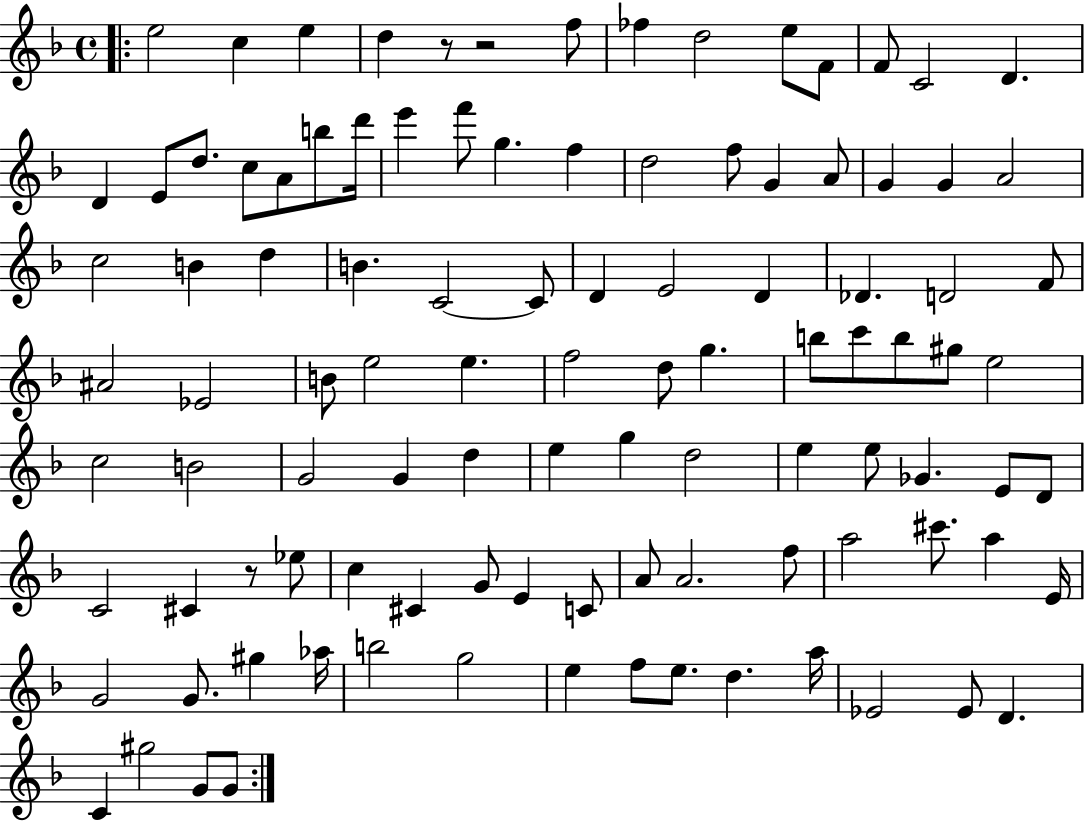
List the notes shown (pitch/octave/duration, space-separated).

E5/h C5/q E5/q D5/q R/e R/h F5/e Fb5/q D5/h E5/e F4/e F4/e C4/h D4/q. D4/q E4/e D5/e. C5/e A4/e B5/e D6/s E6/q F6/e G5/q. F5/q D5/h F5/e G4/q A4/e G4/q G4/q A4/h C5/h B4/q D5/q B4/q. C4/h C4/e D4/q E4/h D4/q Db4/q. D4/h F4/e A#4/h Eb4/h B4/e E5/h E5/q. F5/h D5/e G5/q. B5/e C6/e B5/e G#5/e E5/h C5/h B4/h G4/h G4/q D5/q E5/q G5/q D5/h E5/q E5/e Gb4/q. E4/e D4/e C4/h C#4/q R/e Eb5/e C5/q C#4/q G4/e E4/q C4/e A4/e A4/h. F5/e A5/h C#6/e. A5/q E4/s G4/h G4/e. G#5/q Ab5/s B5/h G5/h E5/q F5/e E5/e. D5/q. A5/s Eb4/h Eb4/e D4/q. C4/q G#5/h G4/e G4/e